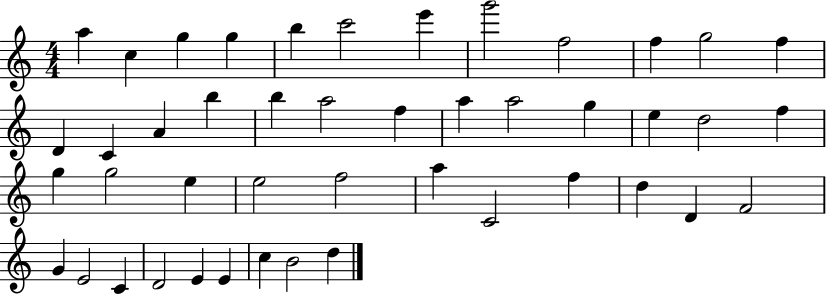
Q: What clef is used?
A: treble